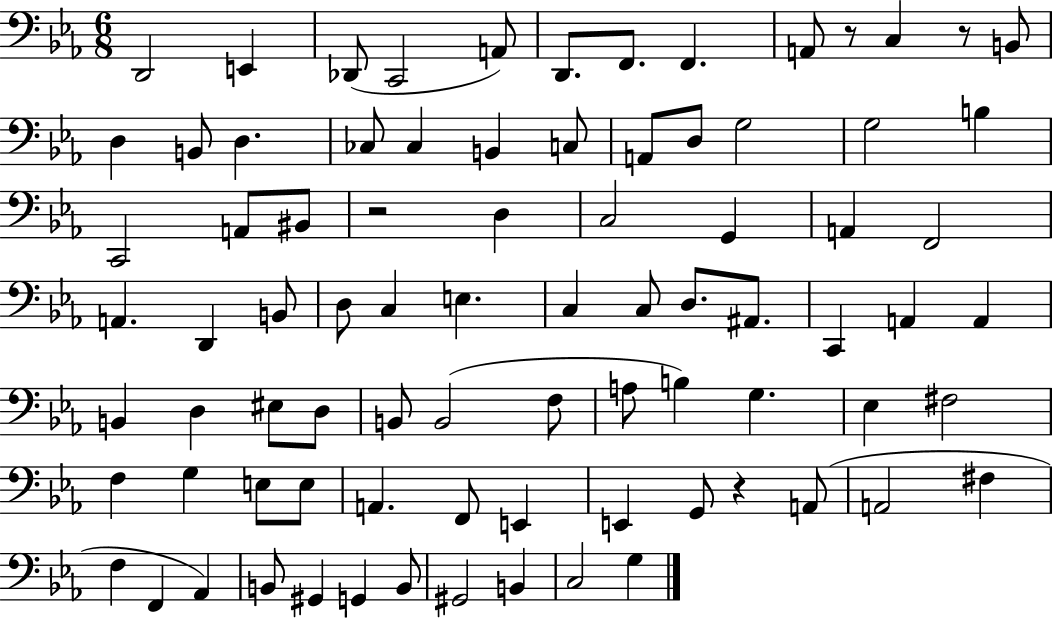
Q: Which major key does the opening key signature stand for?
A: Eb major